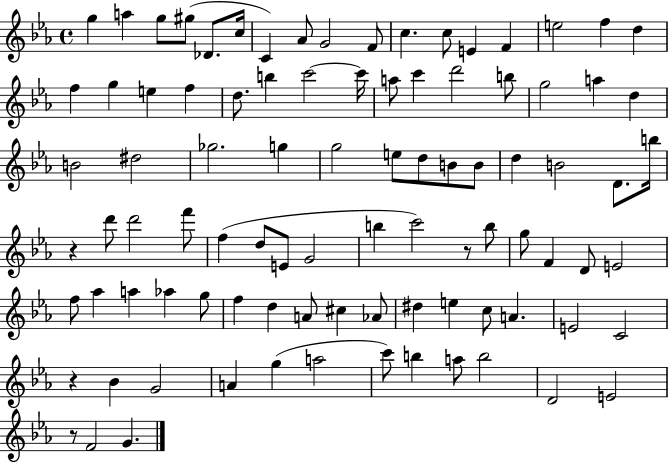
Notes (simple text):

G5/q A5/q G5/e G#5/e Db4/e. C5/s C4/q Ab4/e G4/h F4/e C5/q. C5/e E4/q F4/q E5/h F5/q D5/q F5/q G5/q E5/q F5/q D5/e. B5/q C6/h C6/s A5/e C6/q D6/h B5/e G5/h A5/q D5/q B4/h D#5/h Gb5/h. G5/q G5/h E5/e D5/e B4/e B4/e D5/q B4/h D4/e. B5/s R/q D6/e D6/h F6/e F5/q D5/e E4/e G4/h B5/q C6/h R/e B5/e G5/e F4/q D4/e E4/h F5/e Ab5/q A5/q Ab5/q G5/e F5/q D5/q A4/e C#5/q Ab4/e D#5/q E5/q C5/e A4/q. E4/h C4/h R/q Bb4/q G4/h A4/q G5/q A5/h C6/e B5/q A5/e B5/h D4/h E4/h R/e F4/h G4/q.